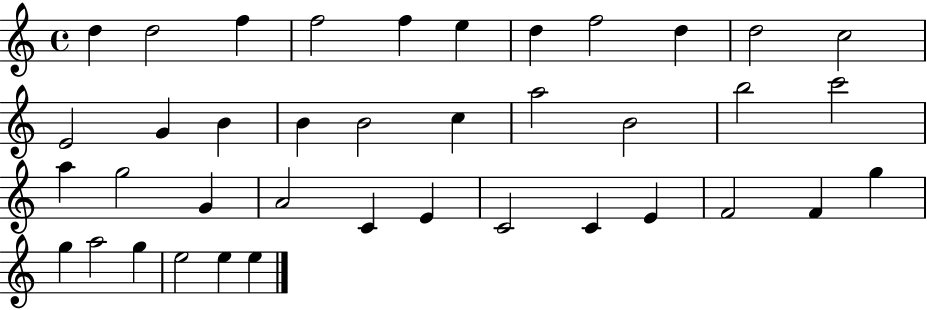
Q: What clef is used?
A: treble